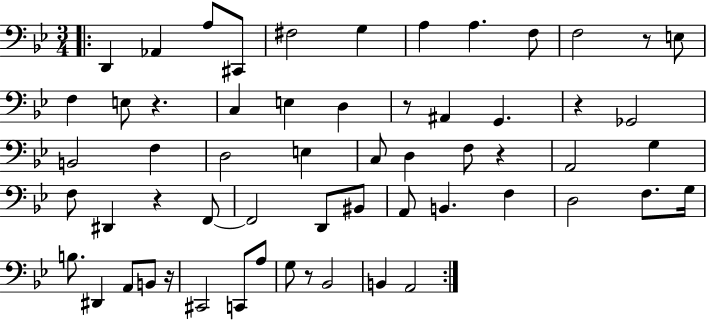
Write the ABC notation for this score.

X:1
T:
M:3/4
L:1/8
K:Bb clef=bass
|: D,,2 _A,,2 =A, ^C,, | ^F,4 G,2 | A,2 A,3 F, | F,4 z =E, |
F,2 =E, z3 | C,2 =E,2 D,2 | z ^A,,2 G,,3 | z2 _G,,4 |
=B,,4 F,2 | D,4 =E,2 | C, D,2 F, z2 | A,,4 G,2 |
F, ^D,,2 z2 F,,- | F,,4 D,, ^B,, | A,, =B,,3 F,2 | D,4 F,3/2 G,/2 |
=B,3/2 ^D,,2 A,, =B,, z/2 | ^C,,4 =C,, A, | G, z B,,4 | =B,,2 A,,4 :|